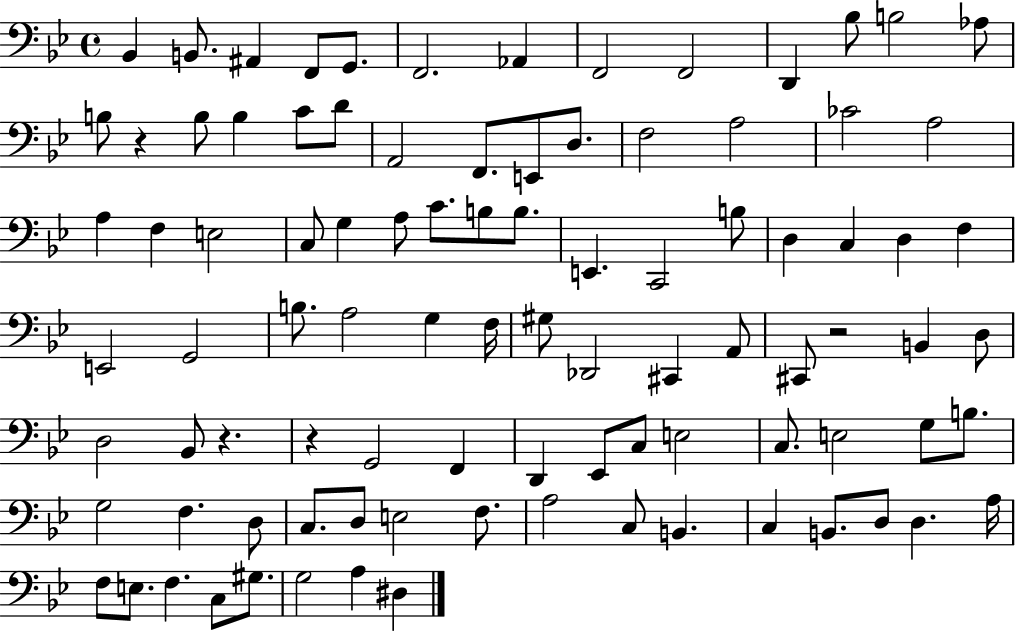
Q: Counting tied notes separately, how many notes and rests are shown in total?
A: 94